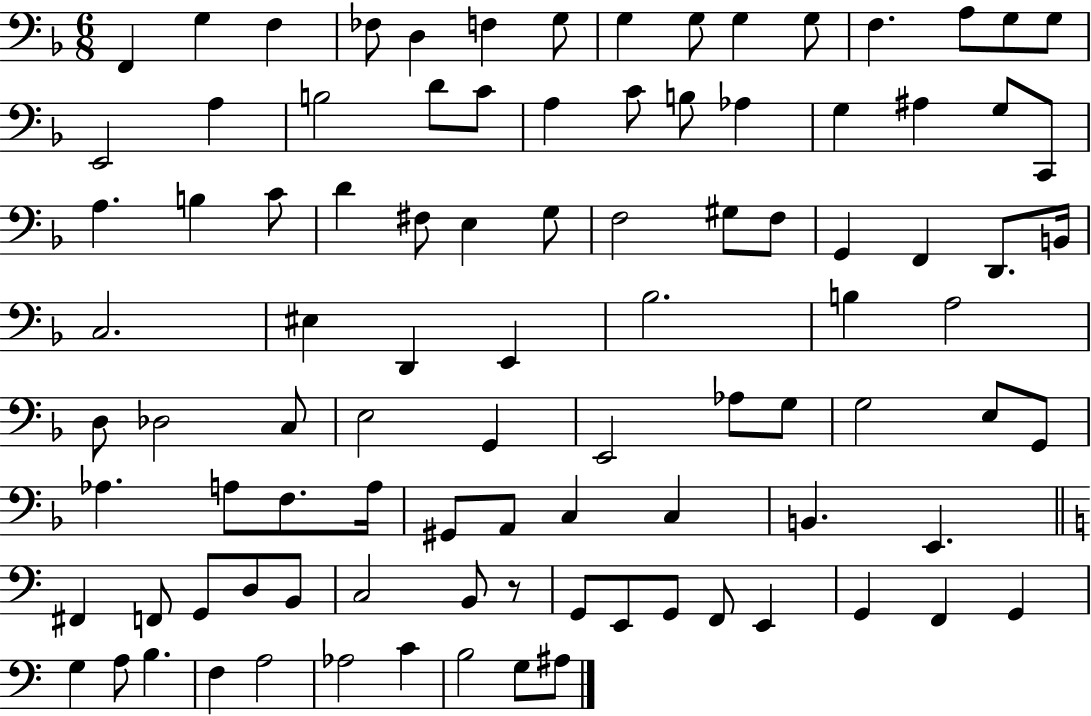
{
  \clef bass
  \numericTimeSignature
  \time 6/8
  \key f \major
  f,4 g4 f4 | fes8 d4 f4 g8 | g4 g8 g4 g8 | f4. a8 g8 g8 | \break e,2 a4 | b2 d'8 c'8 | a4 c'8 b8 aes4 | g4 ais4 g8 c,8 | \break a4. b4 c'8 | d'4 fis8 e4 g8 | f2 gis8 f8 | g,4 f,4 d,8. b,16 | \break c2. | eis4 d,4 e,4 | bes2. | b4 a2 | \break d8 des2 c8 | e2 g,4 | e,2 aes8 g8 | g2 e8 g,8 | \break aes4. a8 f8. a16 | gis,8 a,8 c4 c4 | b,4. e,4. | \bar "||" \break \key a \minor fis,4 f,8 g,8 d8 b,8 | c2 b,8 r8 | g,8 e,8 g,8 f,8 e,4 | g,4 f,4 g,4 | \break g4 a8 b4. | f4 a2 | aes2 c'4 | b2 g8 ais8 | \break \bar "|."
}